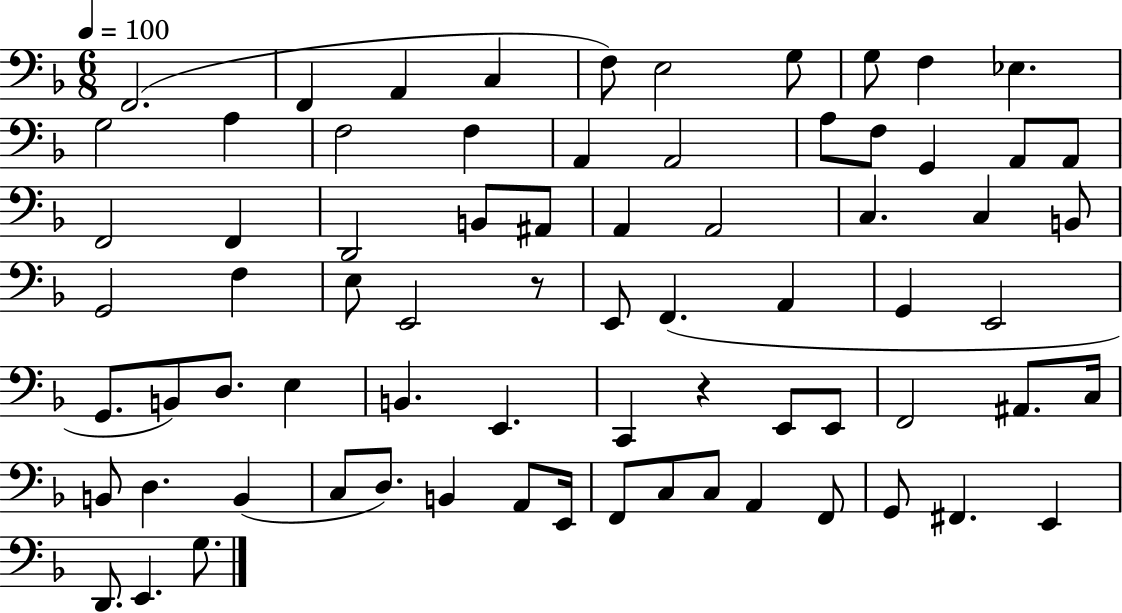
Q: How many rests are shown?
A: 2